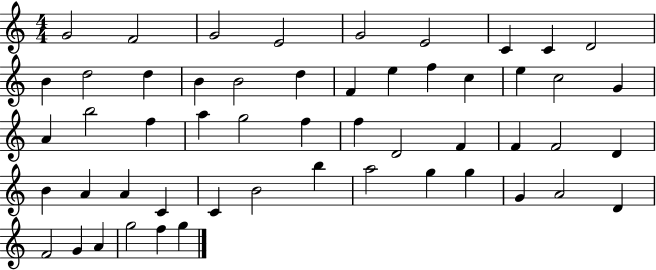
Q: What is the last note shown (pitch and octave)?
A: G5